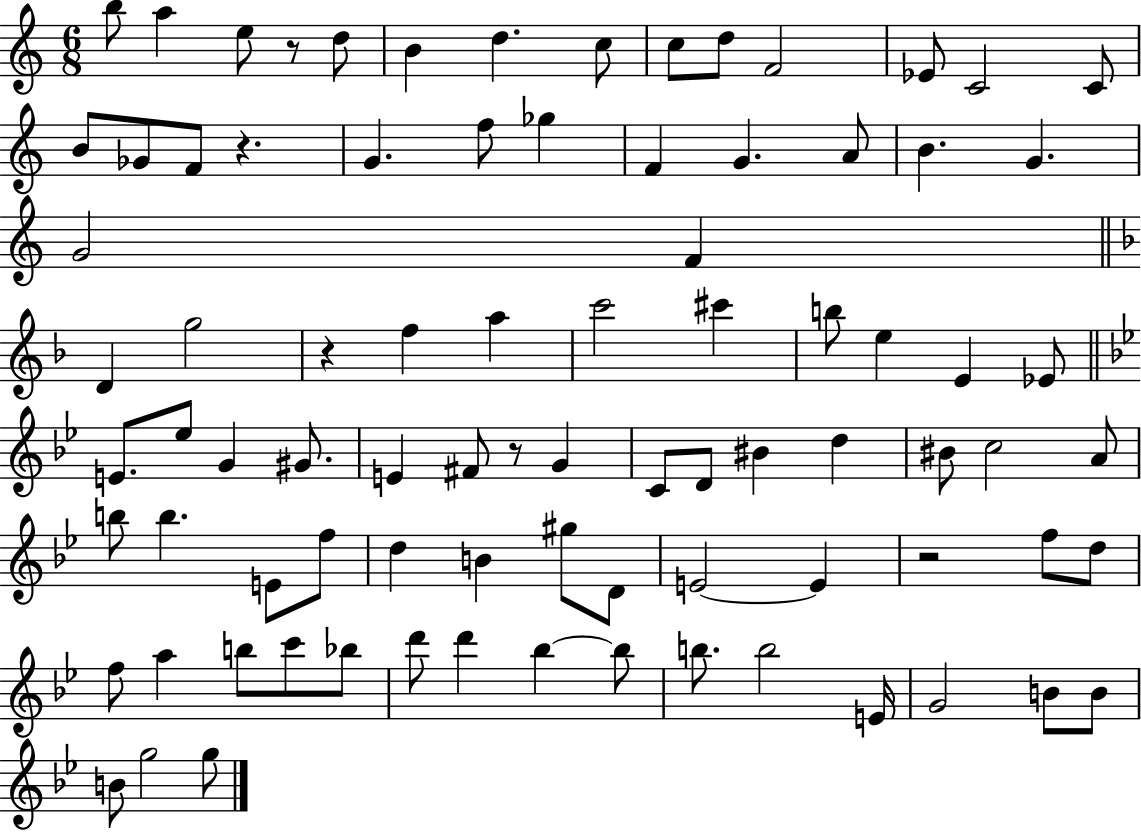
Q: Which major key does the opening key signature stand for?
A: C major